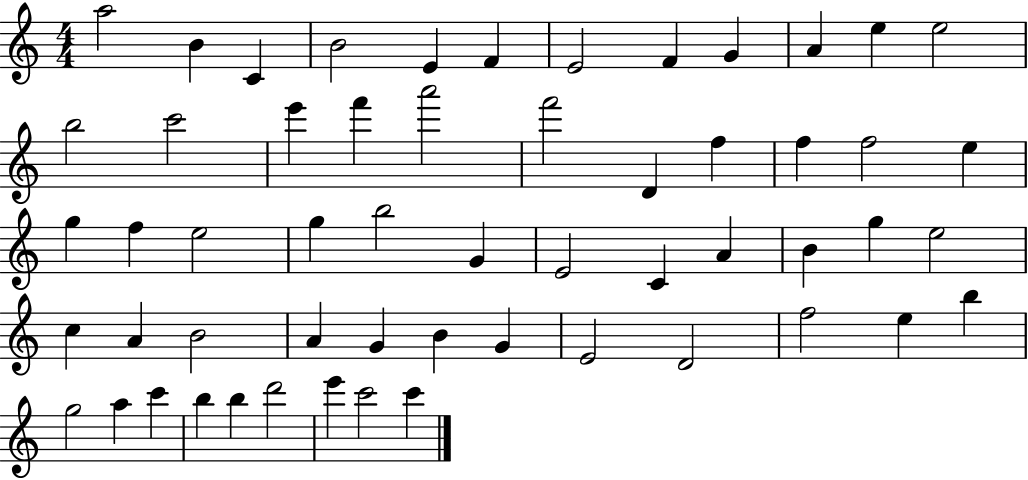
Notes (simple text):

A5/h B4/q C4/q B4/h E4/q F4/q E4/h F4/q G4/q A4/q E5/q E5/h B5/h C6/h E6/q F6/q A6/h F6/h D4/q F5/q F5/q F5/h E5/q G5/q F5/q E5/h G5/q B5/h G4/q E4/h C4/q A4/q B4/q G5/q E5/h C5/q A4/q B4/h A4/q G4/q B4/q G4/q E4/h D4/h F5/h E5/q B5/q G5/h A5/q C6/q B5/q B5/q D6/h E6/q C6/h C6/q